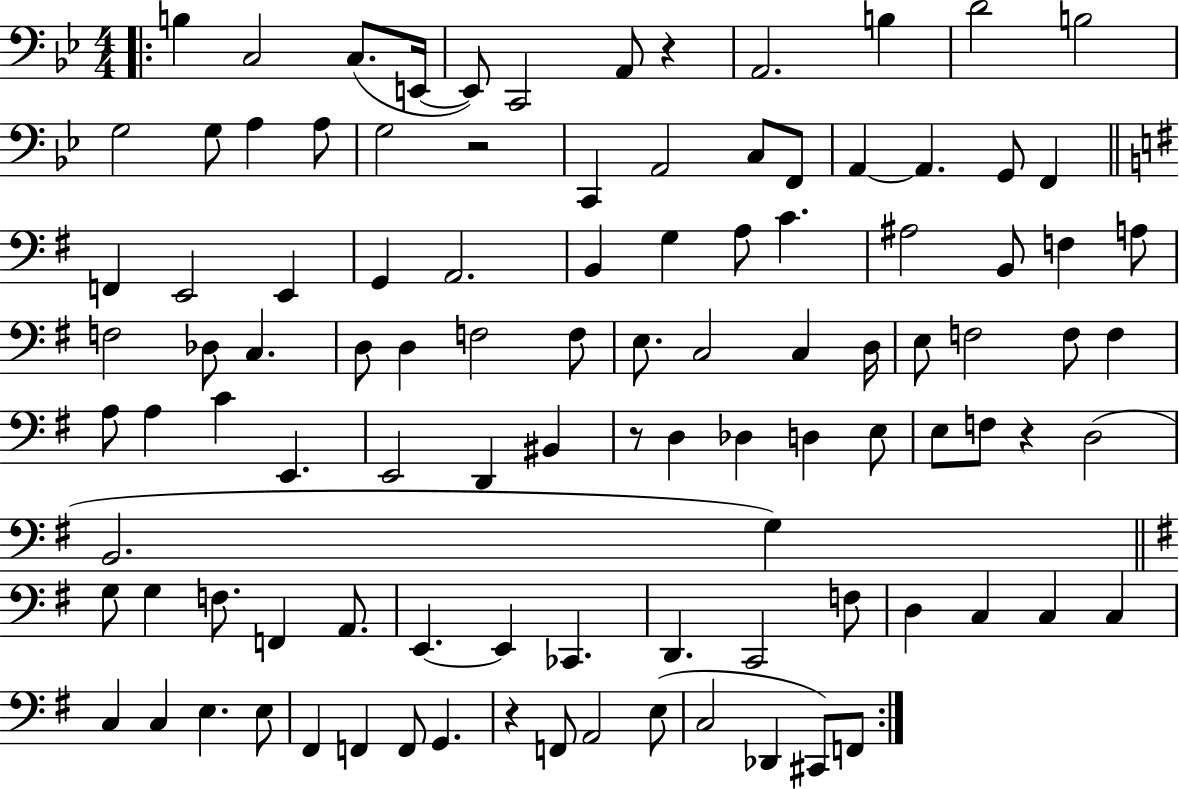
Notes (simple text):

B3/q C3/h C3/e. E2/s E2/e C2/h A2/e R/q A2/h. B3/q D4/h B3/h G3/h G3/e A3/q A3/e G3/h R/h C2/q A2/h C3/e F2/e A2/q A2/q. G2/e F2/q F2/q E2/h E2/q G2/q A2/h. B2/q G3/q A3/e C4/q. A#3/h B2/e F3/q A3/e F3/h Db3/e C3/q. D3/e D3/q F3/h F3/e E3/e. C3/h C3/q D3/s E3/e F3/h F3/e F3/q A3/e A3/q C4/q E2/q. E2/h D2/q B#2/q R/e D3/q Db3/q D3/q E3/e E3/e F3/e R/q D3/h B2/h. G3/q G3/e G3/q F3/e. F2/q A2/e. E2/q. E2/q Cb2/q. D2/q. C2/h F3/e D3/q C3/q C3/q C3/q C3/q C3/q E3/q. E3/e F#2/q F2/q F2/e G2/q. R/q F2/e A2/h E3/e C3/h Db2/q C#2/e F2/e